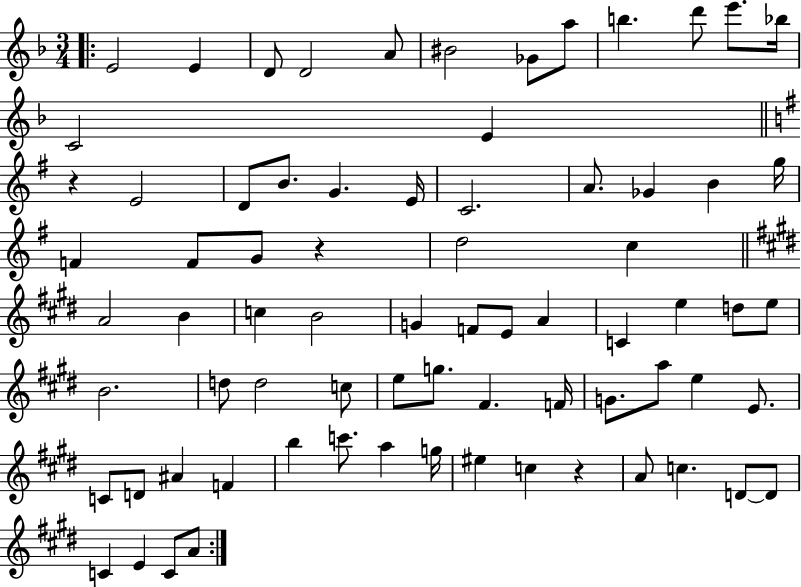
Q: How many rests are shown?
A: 3